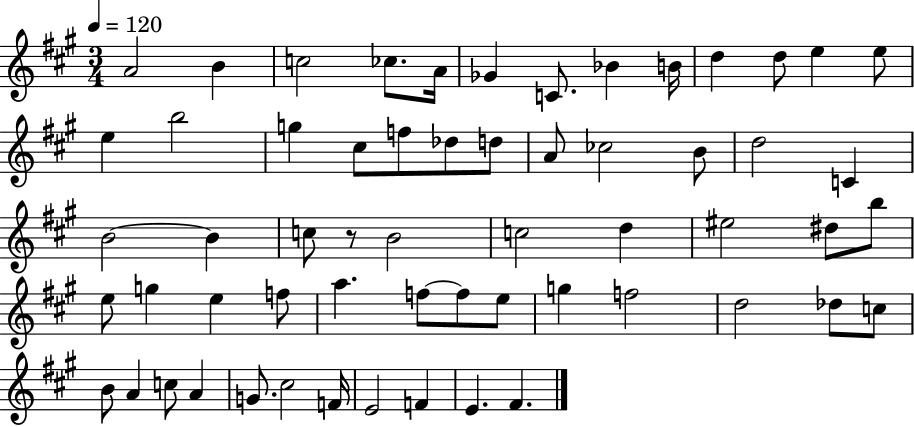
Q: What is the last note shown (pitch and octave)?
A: F#4